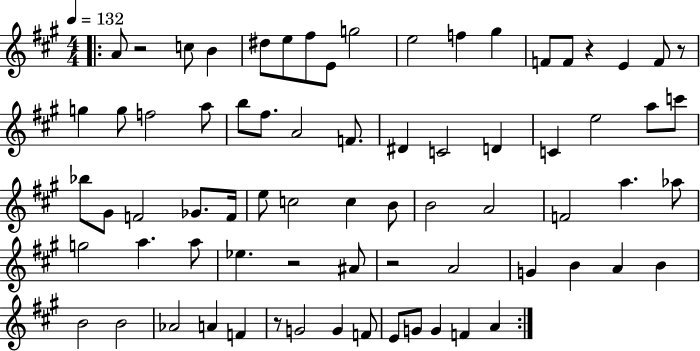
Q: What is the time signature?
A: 4/4